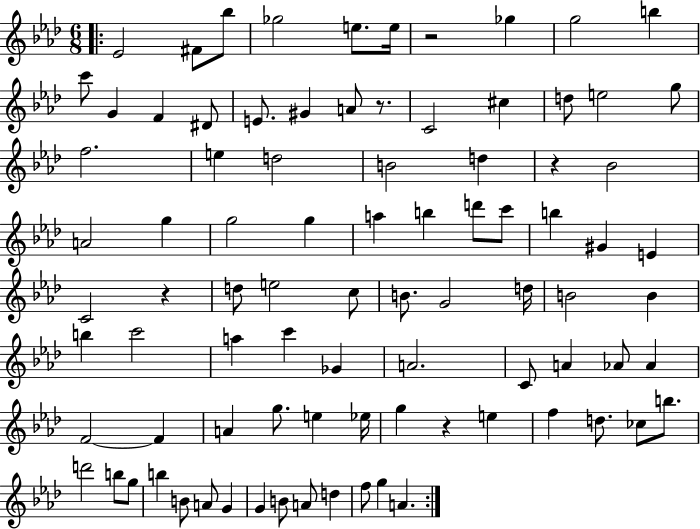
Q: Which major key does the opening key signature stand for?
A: Ab major